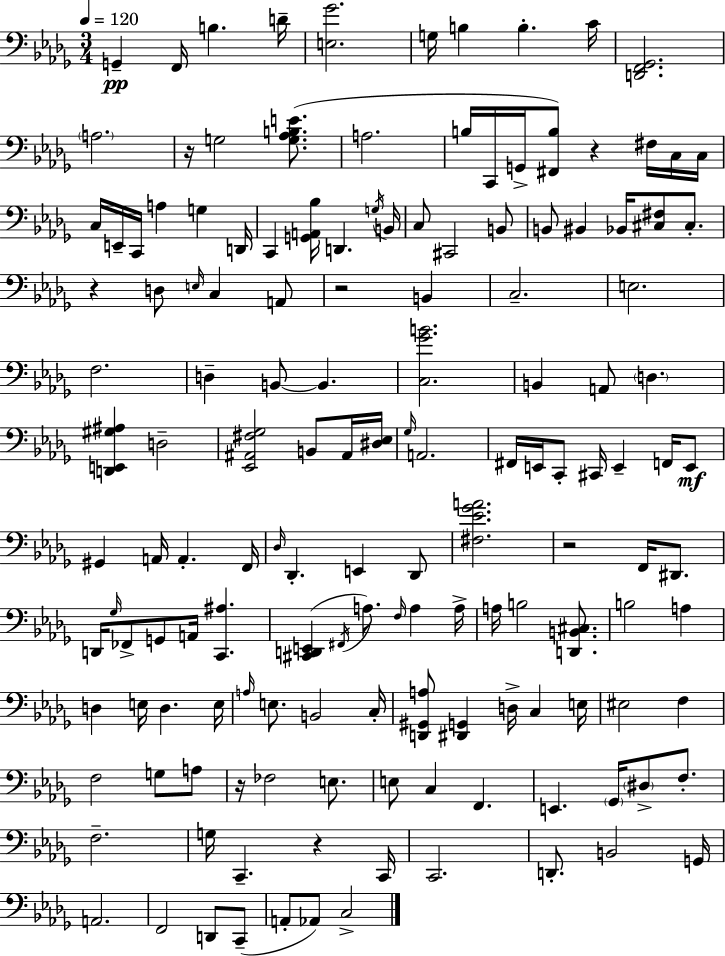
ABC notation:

X:1
T:
M:3/4
L:1/8
Q:1/4=120
K:Bbm clef=bass
!pp!!tenuto!=G,,2 F,,/2 =B,3 !tenuto!=D/2 | [=E,G]6 | =G,/2 =B,2 .=B,3 C/2 | [=D,,F,,G,,]6 |
=A,6 | z/2 =G,4 ([=G,A,=B,=E]3/2 | =A,6 | =B,/2 C,,/2 !accent!=G,,/2 [^F,,=B,]) z2 ^F,/2 C,/2 C,/2 |
C,/2 !tenuto!=E,,/2 C,,/2 =A,2 =G,2 =D,,/2 | C,,2 [=G,,=A,,B,]/2 =D,,3 {/=G,/2} =B,,/2 | C, ^C,,4 =B,, | =B,, ^B,,2 _B,,/2 [^C,^F,] .^C,3/2 |
z2 =D, {=E,/2} C,2 =A,, | z4 =B,,2 | !tenuto!C,6 | =E,6 |
F,6 | !tenuto!=D,2 =B,,- =B,,3 | [C,G=B]6 | =B,,2 =A,, =D,3 |
[=D,,=E,,^G,^A,]2 !tenuto!=D,4 | [E,,^A,,^F,G,]4 =B,, ^A,,/2 [^D,E,]/2 | {G,/2} =A,,6 | ^F,,/2 =E,,/2 .C,, ^C,,/2 !tenuto!=E,,2 =F,,/2 !mf!=E,, |
^G,,2 =A,,/2 .=A,,3 F,,/2 | {D,/2} .D,,3 =E,,2 D,, | [^F,EG=A]6 | z4 F,,/2 ^D,,3/2 |
=D,,/2 {G,/2} !accent!_F,, =G,, =A,,/2 [C,,^A,]3 | ([^C,,=D,,=E,,]2 {/^F,,/2} =A,3/2) {=F,/2} =A,2 !accent!=A,/2 | =A,/2 =B,4 [=D,,=B,,^C,]3/2 | =B,4 =A,2 |
=D,2 =E,/2 =D,3 =E,/2 | {=A,/2} =E,3/2 =B,,4 .C,/2 | [=D,,^G,,=A,] [^D,,=G,,]2 !accent!=D,/2 C,2 =E,/2 | ^E,4 F,2 |
F,4 =G, =A, | z/2 _F,4 =E,3/2 | =E, C,2 F,,3 | =E,,3 G,,/2 !accent!^D, .F,3/2 |
!tenuto!F,6 | =G,/2 !tenuto!C,,3 z2 C,,/2 | C,,6 | .=D,,3/2 =B,,4 =G,,/2 |
=A,,6 | F,,4 =D,, (!tenuto!C,, | .=A,, _A,,) !accent!C,4 |]